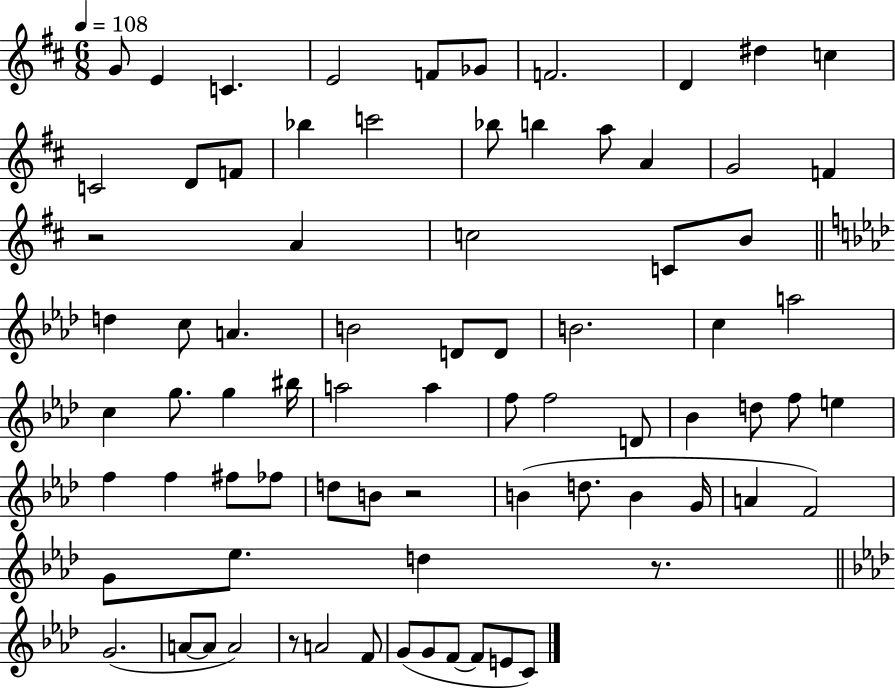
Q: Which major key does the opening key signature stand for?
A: D major